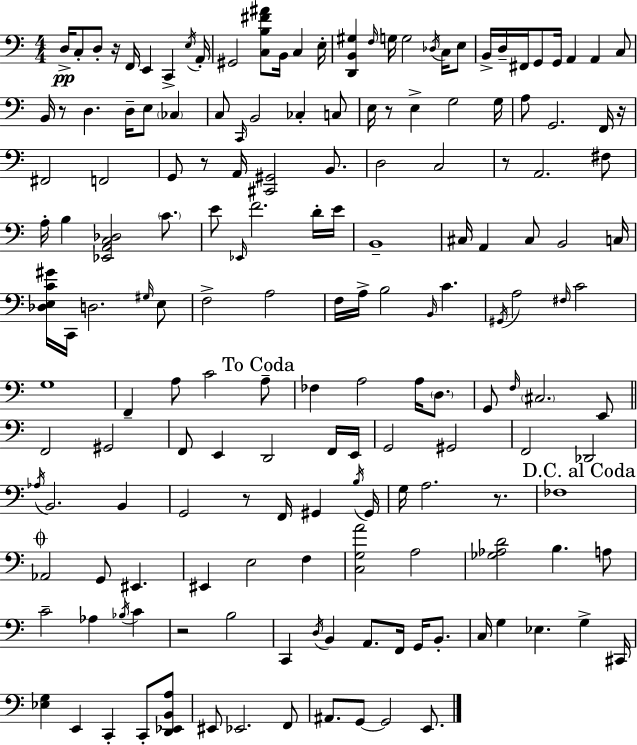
{
  \clef bass
  \numericTimeSignature
  \time 4/4
  \key a \minor
  d16->\pp c8-. d8-. r16 f,16 e,4 c,4-> \acciaccatura { e16 } a,16-. | gis,2 <c b fis' ais'>8 b,16 c4 e16-. | <d, b, gis>4 \grace { f16 } g16 g2 \acciaccatura { des16 } c16 e8 | b,16-> d16-- fis,16 g,8 g,16 a,4 a,4 c8 | \break b,16 r8 d4. d16-- e8 \parenthesize ces4 | c8 \grace { c,16 } b,2 ces4-. c8 | e16 r8 e4-> g2 g16 | a8 g,2. f,16 r16 | \break fis,2 f,2 | g,8 r8 a,16 <cis, gis,>2 b,8. | d2 c2 | r8 a,2. fis8 | \break a16-. b4 <ees, a, c des>2 \parenthesize c'8. | e'8 \grace { ees,16 } f'2. d'16-. e'16 | b,1-- | cis16 a,4 cis8 b,2 c16 | \break <des e c' gis'>16 c,16 d2. \grace { gis16 } e8 | f2-> a2 | f16 a16-> b2 \grace { b,16 } c'4. | \acciaccatura { gis,16 } a2 \grace { fis16 } c'2 | \break g1 | f,4-- a8 c'2 a8-- | \once \override Score.RehearsalMark.break-visibility = #begin-of-line-invisible \once \override Score.RehearsalMark.self-alignment-X = #RIGHT \mark "To Coda" fes4 a2 a16 \parenthesize d8. | g,8 \grace { f16 } \parenthesize cis2. e,8 | \break \bar "||" \break \key c \major f,2 gis,2 | f,8 e,4 d,2 f,16 e,16 | g,2 gis,2 | f,2 des,2 | \break \acciaccatura { aes16 } b,2. b,4 | g,2 r8 f,16 gis,4 \acciaccatura { b16 } gis,16 | g16 a2. r8. | fes1 | \break \once \override Score.RehearsalMark.break-visibility = #begin-of-line-invisible \once \override Score.RehearsalMark.self-alignment-X = #RIGHT \mark "D.C. al Coda" <>^\markup { \musicglyph "scripts.coda" } aes,2 g,8 eis,4. | eis,4 e2 f4 | <c g a'>2 a2 | <ges aes d'>2 b4. a8 | \break c'2-- aes4 \acciaccatura { bes16 } c'4 | r2 b2 | c,4 \acciaccatura { d16 } b,4 a,8. f,16 g,16 b,8.-. | c16 g4 ees4. g4-> cis,16 | \break <ees g>4 e,4 c,4-. c,8-. <d, ees, b, a>8 | eis,8 ees,2. f,8 | ais,8. g,8~ g,2 e,8. | \bar "|."
}